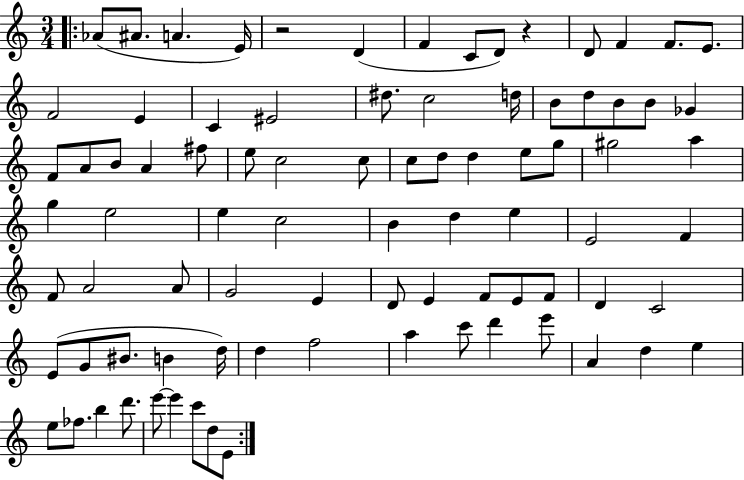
{
  \clef treble
  \numericTimeSignature
  \time 3/4
  \key c \major
  \repeat volta 2 { \bar ".|:" aes'8( ais'8. a'4. e'16) | r2 d'4( | f'4 c'8 d'8) r4 | d'8 f'4 f'8. e'8. | \break f'2 e'4 | c'4 eis'2 | dis''8. c''2 d''16 | b'8 d''8 b'8 b'8 ges'4 | \break f'8 a'8 b'8 a'4 fis''8 | e''8 c''2 c''8 | c''8 d''8 d''4 e''8 g''8 | gis''2 a''4 | \break g''4 e''2 | e''4 c''2 | b'4 d''4 e''4 | e'2 f'4 | \break f'8 a'2 a'8 | g'2 e'4 | d'8 e'4 f'8 e'8 f'8 | d'4 c'2 | \break e'8( g'8 bis'8. b'4 d''16) | d''4 f''2 | a''4 c'''8 d'''4 e'''8 | a'4 d''4 e''4 | \break e''8 fes''8. b''4 d'''8. | e'''8~ e'''4 c'''8 d''8 e'8 | }
}